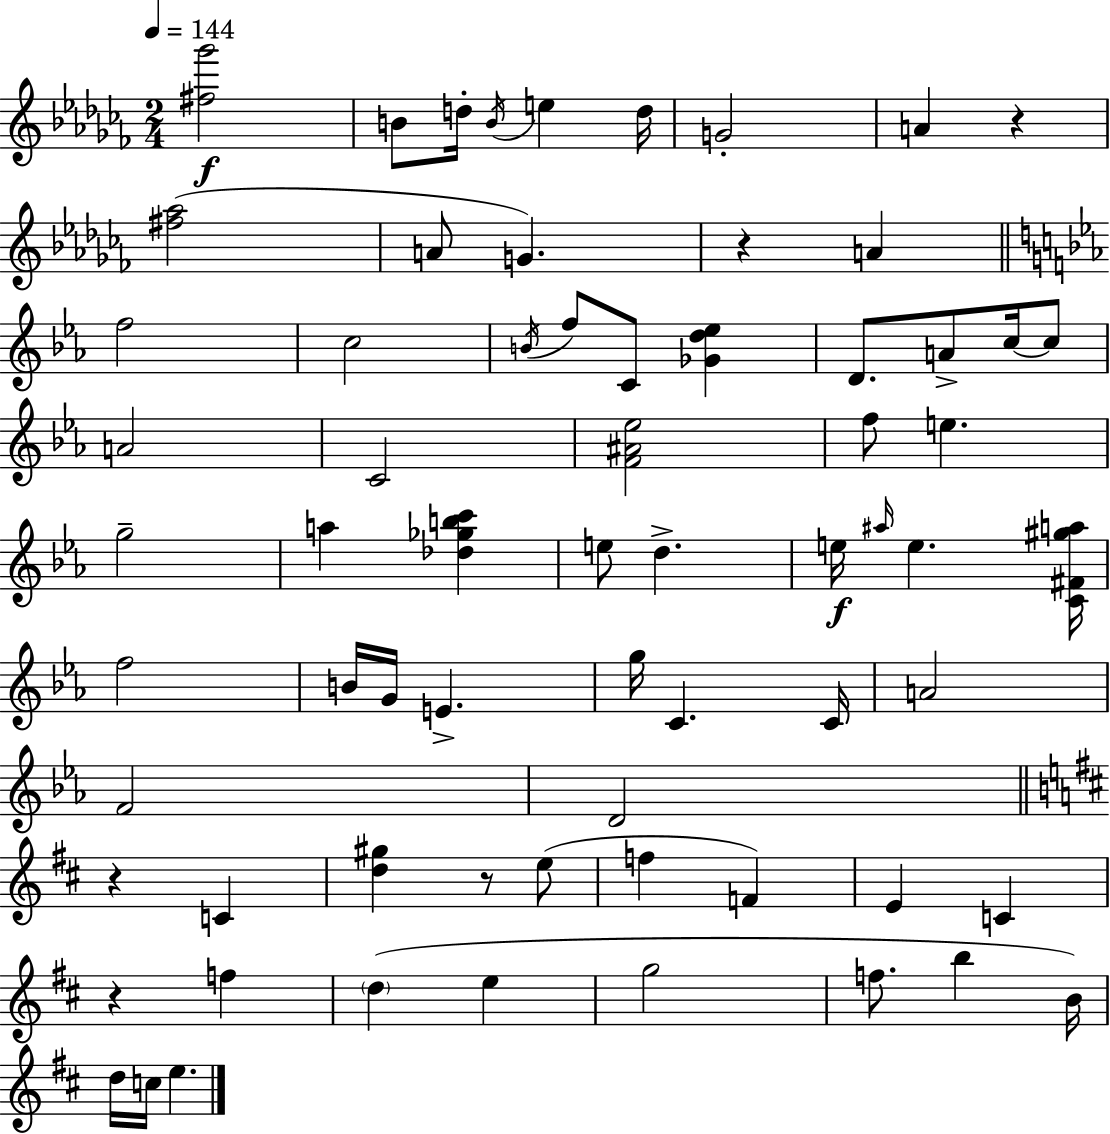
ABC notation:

X:1
T:
M:2/4
L:1/8
Q:1/4=144
K:Abm
!f![^fg']4 | =B .=d/2 {/=B/2} =e2 =d/2 | .=G4 | =A2 z2 |
([^fa]4 | =A =G3) | z2 =A2 ||
K:Eb
f4 | c4 | {/=B/2} f C [_Gde]2 | D3/2 !accent!=A c/2- c |
=A4 | C4 | [F^Ae]4 | f =e3 |
!tenuto!g4 | =a2 [_d_g=bc']2 | =e !accent!d3 | !f!=e/2 {^a/2} =e3 [C^F^g=a]/2 |
f4 | =B/2 G/2 !accent!=E3 | g/2 C3 C/2 | =A4 |
F4 | D4 ||
K:D
z2 =C2 | [d^g]2 z (e | =f2 =F2) | E2 =C2 |
z2 =f2 | (d2 e2 | g4 | =f3/2 b2 B/2) |
d/2 =c/2 e3 |]